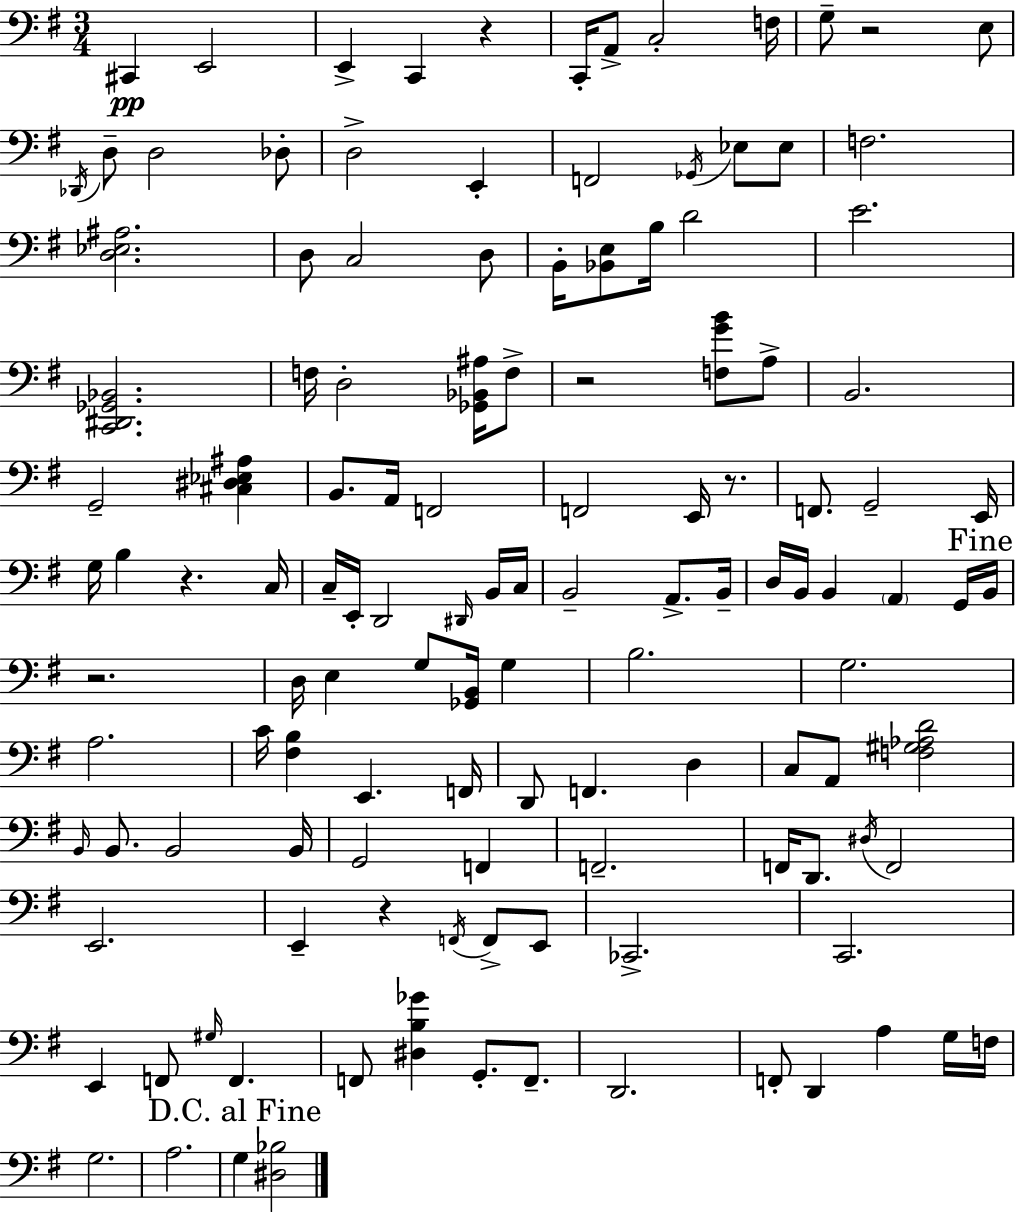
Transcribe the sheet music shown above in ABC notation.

X:1
T:
M:3/4
L:1/8
K:G clef=bass
!pp!^C,,2 E,,4 | !accent!E,,2 C,,2 z2 | .C,,/2 !accent!A,, .C,4 =F,/2 | !tenuto!G, z4 E, |
{/_D,,/2} !tenuto!=D, =D,4 ._D, | !accent!D,4 .E,,2 | =F,,4 {/_G,,/2} _E, _E, | =F,6 |
[D,_E,^A,]6 | D, C,4 D, | .B,,/2 [_B,,E,] =B,/2 D4 | E6 |
[C,,^D,,_G,,_B,,]6 | =F,/2 .D,4 [_G,,_B,,^A,]/2 !accent!=F, | z4 [=F,GB] !accent!A, | B,,6 |
!tenuto!G,,4 [^C,^D,_E,^A,]2 | B,,3/2 A,,/2 =F,,4 | =F,,4 E,,/2 z3/2 | =F,,3/2 !tenuto!G,,4 E,,/2 |
G,/2 B,2 z3 C,/2 | !tenuto!C,/2 .E,,/2 D,,4 {^D,,/2} B,,/2 C,/2 | !tenuto!B,,4 !accent!A,,3/2 !tenuto!B,,/2 | D,/2 B,,/2 B,,2 A,,2 G,,/2 B,,/2 "^Fine"|
z6 | D,/2 E,2 G, [_G,,B,,]/2 =G,2 | B,6 | G,6 |
A,6 | C/2 [F,B,]2 E,,3 =F,,/2 | D,, =F,,3 D,2 | C, A,, [=F,^G,_A,D]4 |
{B,,/2} B,,3/2 B,,4 B,,/2 | G,,4 =F,,2 | !tenuto!=F,,6 | =F,,/2 D,,3/2 {/^D,/2} =F,,4 |
E,,6 | !tenuto!E,,2 z2 {/=F,,/2} !accent!=F,, E,, | !accent!_C,,6 | C,,6 |
E,,2 =F,, {^G,/2} =F,,3 | =F,, [^D,B,_G]2 .=G,,3/2 !tenuto!=F,,3/2 | D,,6 | .=F,, D,,2 A,2 G,/2 =F,/2 |
G,6 | A,6 | G,2 [^D,_B,]4 "^D.C. al Fine"|]